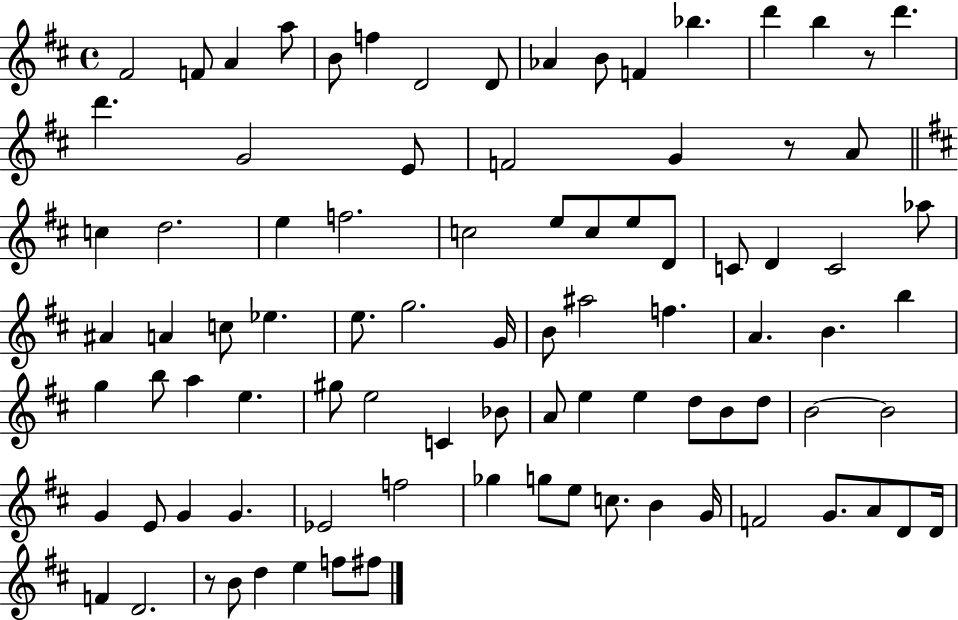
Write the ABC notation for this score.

X:1
T:
M:C
L:1/8
K:D
F4 =F A2 a | B =f2 D4 D | _A2 B =F2 _b3 | d'2 b2 z d'3 |
d'3 G4 E | =F4 G2 z A ||
K:Bm
=c2 d6 | e2 =f6 | =c4 e =c e D | =C D2 =C4 _a |
^A2 =A2 =c _e3 | e3/2 g6 G/2 | B ^a4 =f3 | A3 B3 b2 |
g2 b a2 e3 | ^g e4 =C2 _B | A e2 e2 d B d | B4- B4 |
G2 E G2 G3 | _E4 =f4 | _g2 =g e =c3/2 B2 =G/2 | =F4 G3/2 A D D/2 |
=F2 D6 | z B d2 e2 =f ^f |]